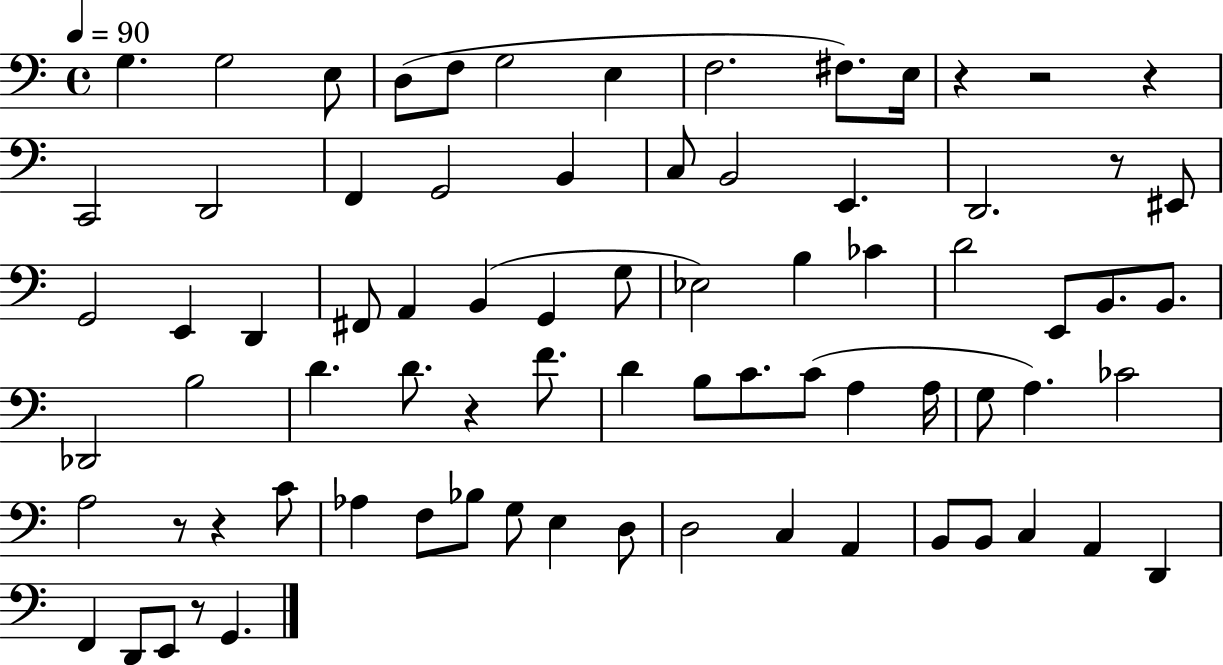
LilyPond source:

{
  \clef bass
  \time 4/4
  \defaultTimeSignature
  \key c \major
  \tempo 4 = 90
  g4. g2 e8 | d8( f8 g2 e4 | f2. fis8.) e16 | r4 r2 r4 | \break c,2 d,2 | f,4 g,2 b,4 | c8 b,2 e,4. | d,2. r8 eis,8 | \break g,2 e,4 d,4 | fis,8 a,4 b,4( g,4 g8 | ees2) b4 ces'4 | d'2 e,8 b,8. b,8. | \break des,2 b2 | d'4. d'8. r4 f'8. | d'4 b8 c'8. c'8( a4 a16 | g8 a4.) ces'2 | \break a2 r8 r4 c'8 | aes4 f8 bes8 g8 e4 d8 | d2 c4 a,4 | b,8 b,8 c4 a,4 d,4 | \break f,4 d,8 e,8 r8 g,4. | \bar "|."
}